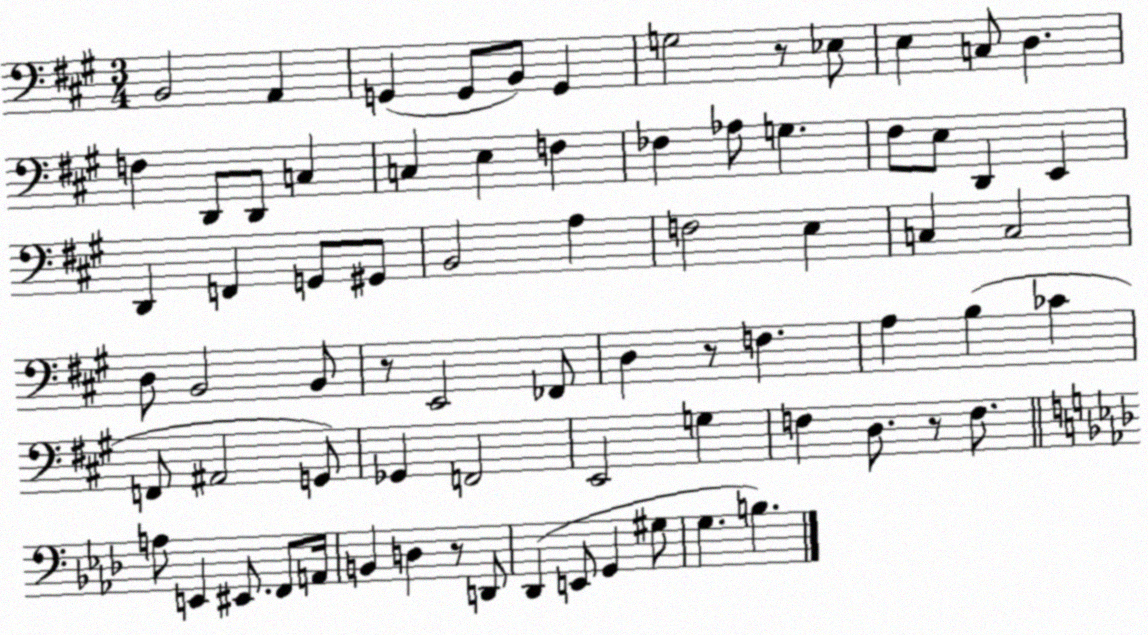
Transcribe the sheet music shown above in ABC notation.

X:1
T:
M:3/4
L:1/8
K:A clef=bass
B,,4 A,,2 | (=G,,2 =G,, B,,) =G,,2 | =G,4 z _E, | E,2 =C, D,3 |
=F,2 D,, D,, =C,2 | =C,2 E,2 =F,2 | _F,2 _A, =G,3 | F, E, D,,2 E,,2 |
D,,2 =F,,2 =G,, ^G,, | B,,4 A,2 | =F,4 E,2 | =C,2 =C,4 |
D, B,,4 B,, | z E,,4 _F,, | D,2 z =F,3 | A,2 (B,2 _C2 |
=F,, ^A,,4 =G,,) | _G,,2 =F,,4 | E,,4 =G,2 | =F,2 D,3/2 z =F,3/2 ||
K:Ab clef=bass
=A, =E,,2 ^E,,3/2 F,, =A,,/2 | =B,,2 =D,2 z =D,, | (D,,2 =E,, G,,2 ^G, | G,3 =B,3) |]